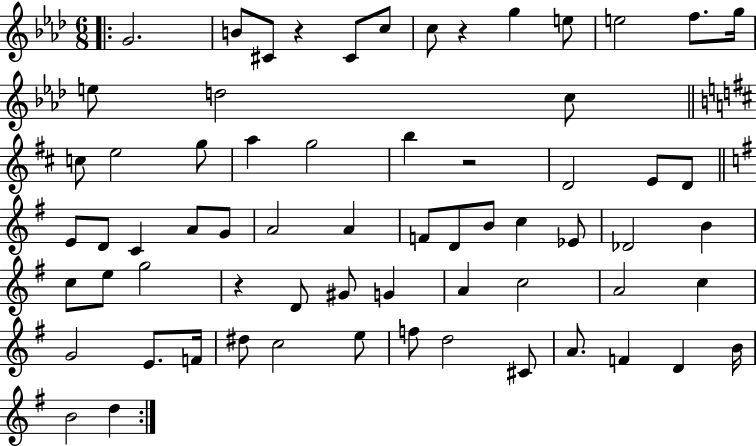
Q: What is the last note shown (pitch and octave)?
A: D5